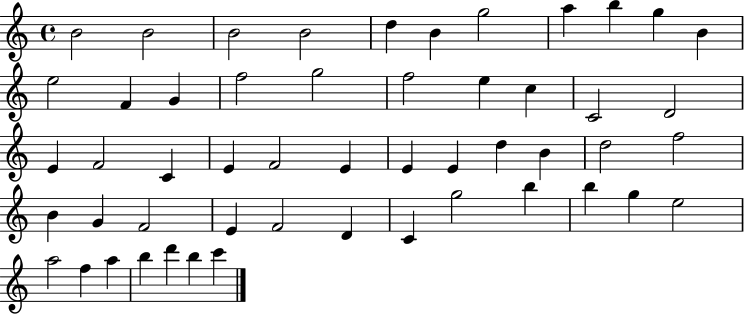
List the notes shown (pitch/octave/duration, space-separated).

B4/h B4/h B4/h B4/h D5/q B4/q G5/h A5/q B5/q G5/q B4/q E5/h F4/q G4/q F5/h G5/h F5/h E5/q C5/q C4/h D4/h E4/q F4/h C4/q E4/q F4/h E4/q E4/q E4/q D5/q B4/q D5/h F5/h B4/q G4/q F4/h E4/q F4/h D4/q C4/q G5/h B5/q B5/q G5/q E5/h A5/h F5/q A5/q B5/q D6/q B5/q C6/q